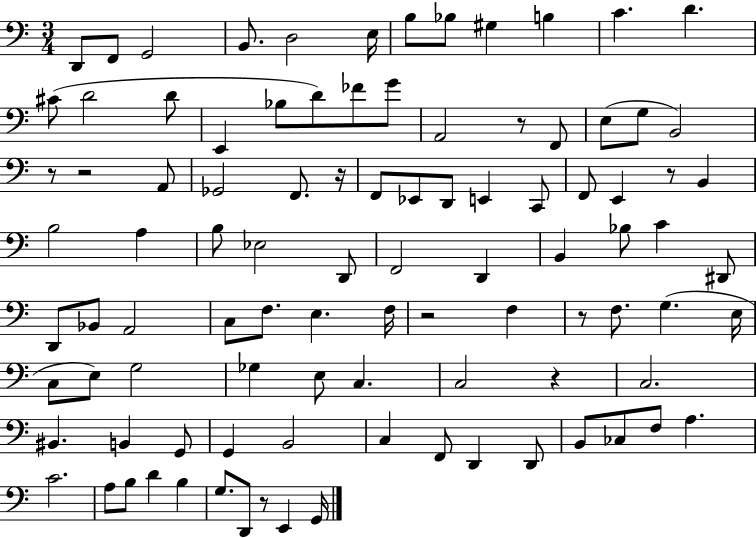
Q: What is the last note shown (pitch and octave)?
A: G2